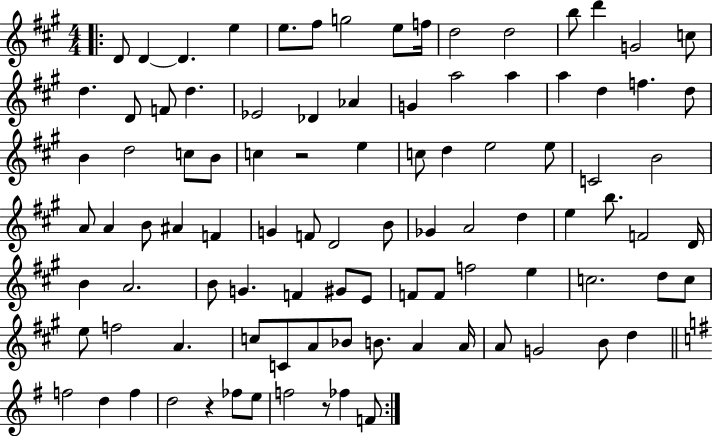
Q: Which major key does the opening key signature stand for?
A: A major